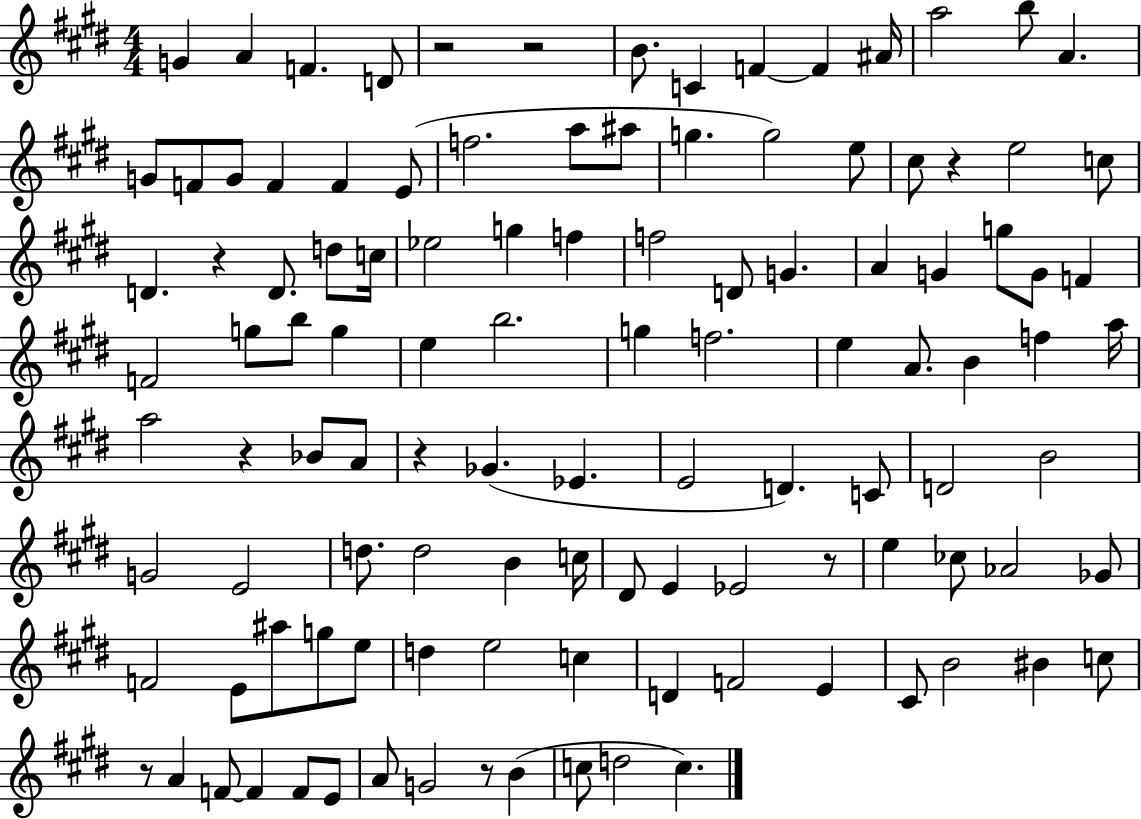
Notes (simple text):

G4/q A4/q F4/q. D4/e R/h R/h B4/e. C4/q F4/q F4/q A#4/s A5/h B5/e A4/q. G4/e F4/e G4/e F4/q F4/q E4/e F5/h. A5/e A#5/e G5/q. G5/h E5/e C#5/e R/q E5/h C5/e D4/q. R/q D4/e. D5/e C5/s Eb5/h G5/q F5/q F5/h D4/e G4/q. A4/q G4/q G5/e G4/e F4/q F4/h G5/e B5/e G5/q E5/q B5/h. G5/q F5/h. E5/q A4/e. B4/q F5/q A5/s A5/h R/q Bb4/e A4/e R/q Gb4/q. Eb4/q. E4/h D4/q. C4/e D4/h B4/h G4/h E4/h D5/e. D5/h B4/q C5/s D#4/e E4/q Eb4/h R/e E5/q Cb5/e Ab4/h Gb4/e F4/h E4/e A#5/e G5/e E5/e D5/q E5/h C5/q D4/q F4/h E4/q C#4/e B4/h B#4/q C5/e R/e A4/q F4/e F4/q F4/e E4/e A4/e G4/h R/e B4/q C5/e D5/h C5/q.